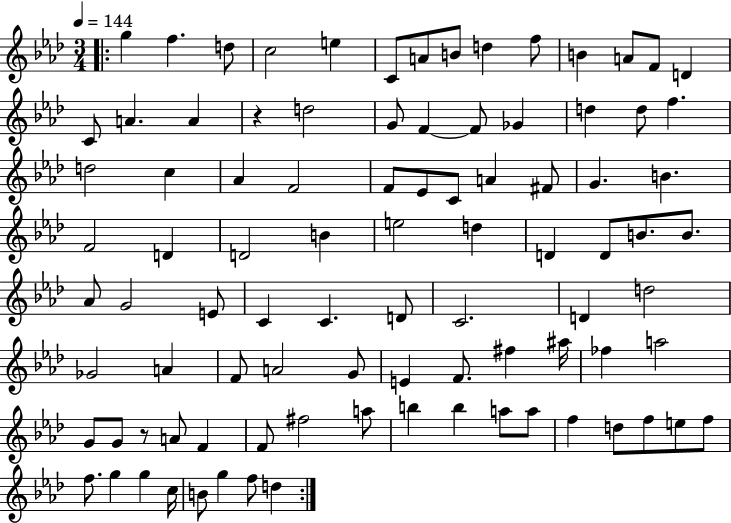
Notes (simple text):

G5/q F5/q. D5/e C5/h E5/q C4/e A4/e B4/e D5/q F5/e B4/q A4/e F4/e D4/q C4/e A4/q. A4/q R/q D5/h G4/e F4/q F4/e Gb4/q D5/q D5/e F5/q. D5/h C5/q Ab4/q F4/h F4/e Eb4/e C4/e A4/q F#4/e G4/q. B4/q. F4/h D4/q D4/h B4/q E5/h D5/q D4/q D4/e B4/e. B4/e. Ab4/e G4/h E4/e C4/q C4/q. D4/e C4/h. D4/q D5/h Gb4/h A4/q F4/e A4/h G4/e E4/q F4/e. F#5/q A#5/s Fb5/q A5/h G4/e G4/e R/e A4/e F4/q F4/e F#5/h A5/e B5/q B5/q A5/e A5/e F5/q D5/e F5/e E5/e F5/e F5/e. G5/q G5/q C5/s B4/e G5/q F5/e D5/q